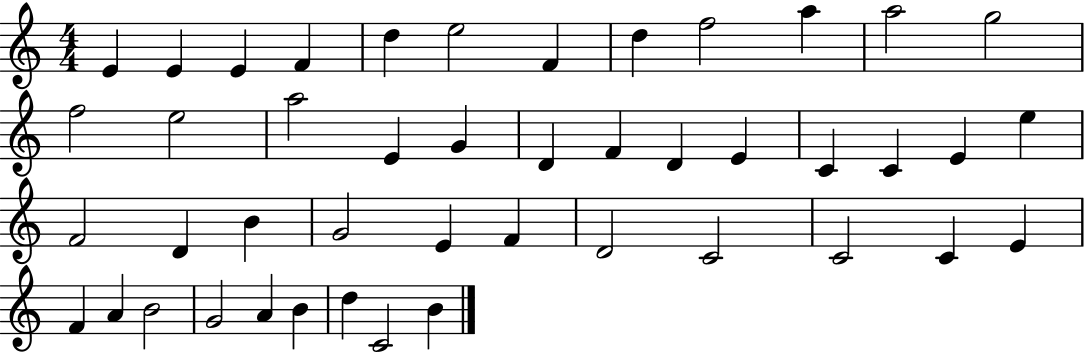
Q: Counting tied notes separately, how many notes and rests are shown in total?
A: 45